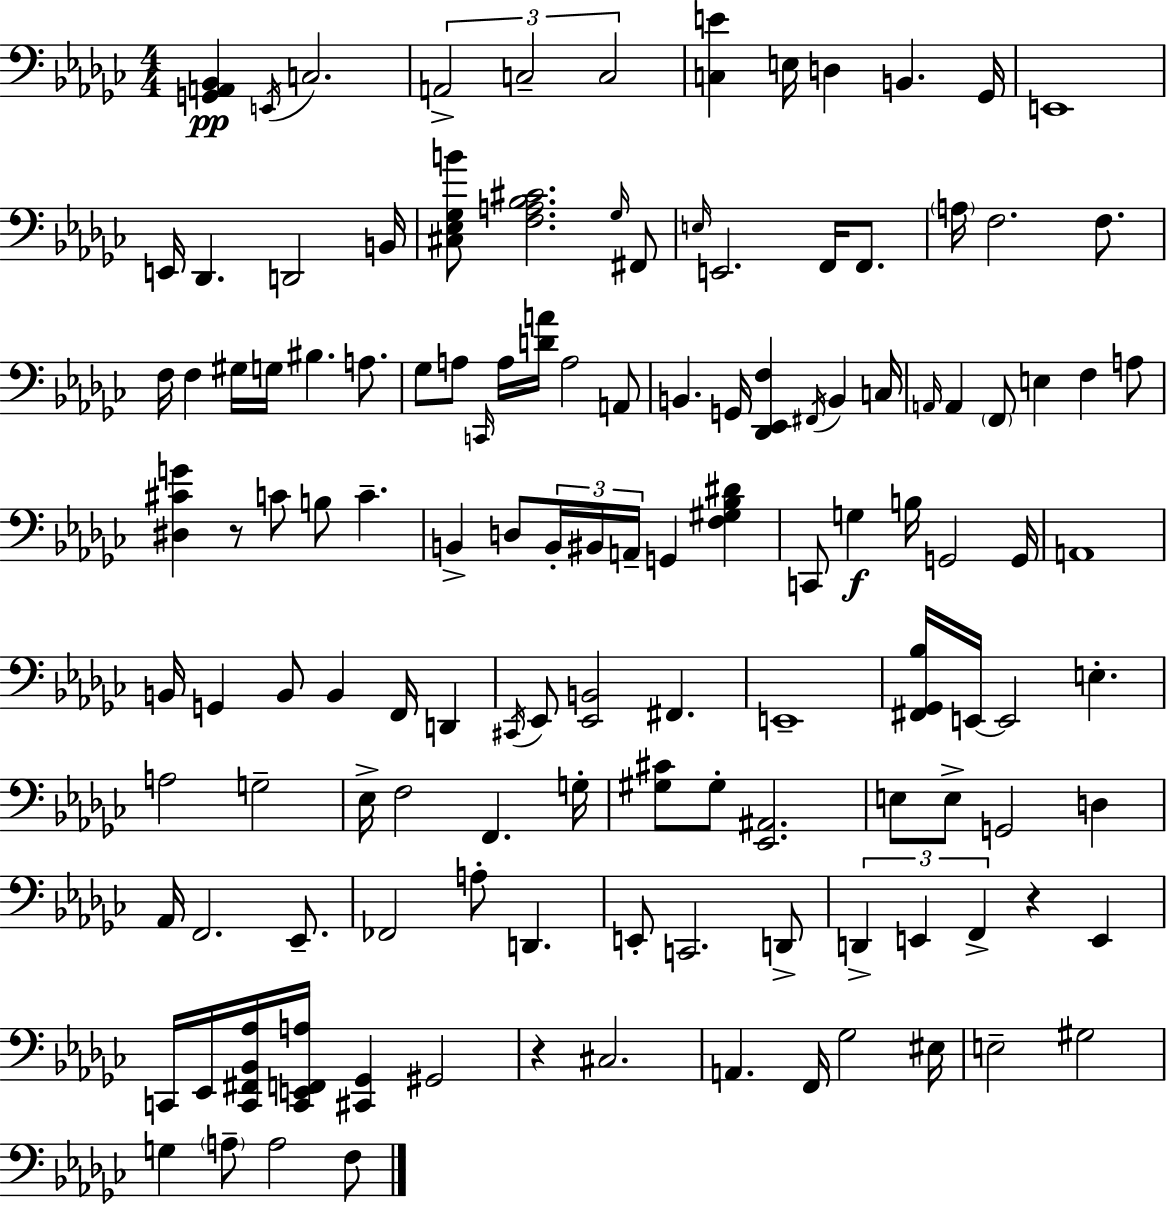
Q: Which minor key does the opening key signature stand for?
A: Eb minor